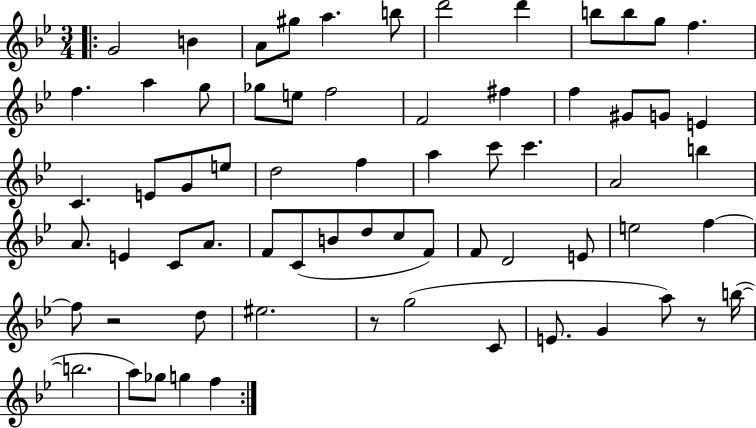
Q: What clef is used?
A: treble